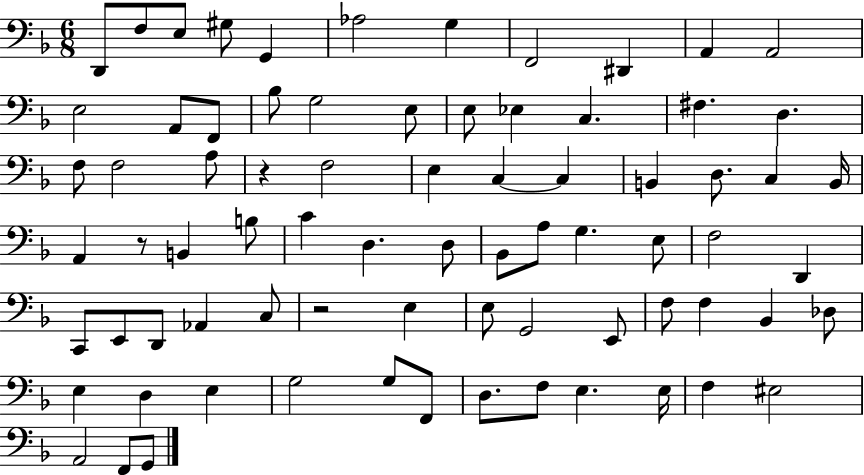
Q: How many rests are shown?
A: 3